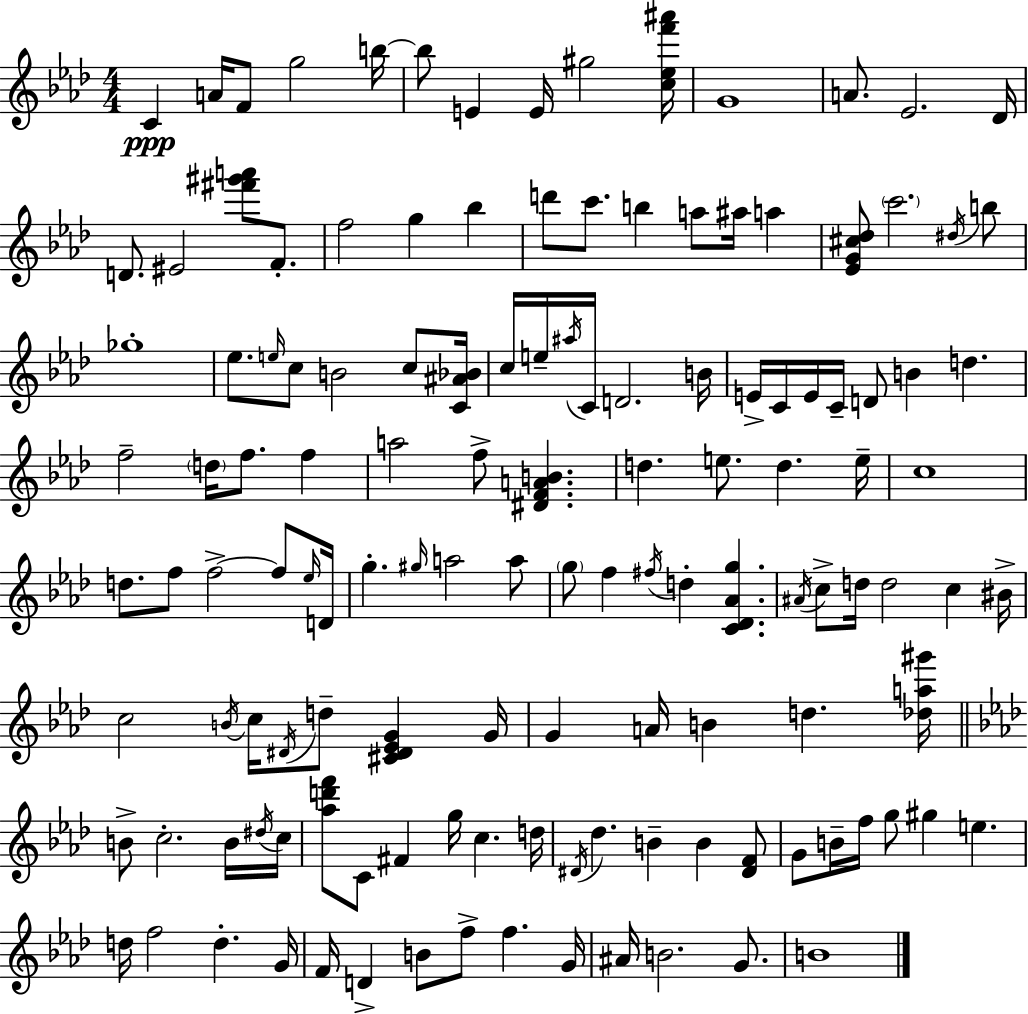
C4/q A4/s F4/e G5/h B5/s B5/e E4/q E4/s G#5/h [C5,Eb5,F6,A#6]/s G4/w A4/e. Eb4/h. Db4/s D4/e. E#4/h [F#6,G#6,A6]/e F4/e. F5/h G5/q Bb5/q D6/e C6/e. B5/q A5/e A#5/s A5/q [Eb4,G4,C#5,Db5]/e C6/h. {D#5/s} B5/e Gb5/w Eb5/e. {E5/s} C5/e B4/h C5/e [C4,A#4,Bb4]/s C5/s E5/s {A#5/s} C4/s D4/h. B4/s E4/s C4/s E4/s C4/s D4/e B4/q D5/q. F5/h D5/s F5/e. F5/q A5/h F5/e [D#4,F4,A4,B4]/q. D5/q. E5/e. D5/q. E5/s C5/w D5/e. F5/e F5/h F5/e {Eb5/s} D4/s G5/q. {G#5/s} A5/h A5/e G5/e F5/q {F#5/s} D5/q [C4,Db4,Ab4,G5]/q. {A#4/s} C5/e D5/s D5/h C5/q B#4/s C5/h {B4/s} C5/s {D#4/s} D5/e [C#4,D#4,Eb4,G4]/q G4/s G4/q A4/s B4/q D5/q. [Db5,A5,G#6]/s B4/e C5/h. B4/s {D#5/s} C5/s [Ab5,D6,F6]/e C4/e F#4/q G5/s C5/q. D5/s {D#4/s} Db5/q. B4/q B4/q [D#4,F4]/e G4/e B4/s F5/s G5/e G#5/q E5/q. D5/s F5/h D5/q. G4/s F4/s D4/q B4/e F5/e F5/q. G4/s A#4/s B4/h. G4/e. B4/w